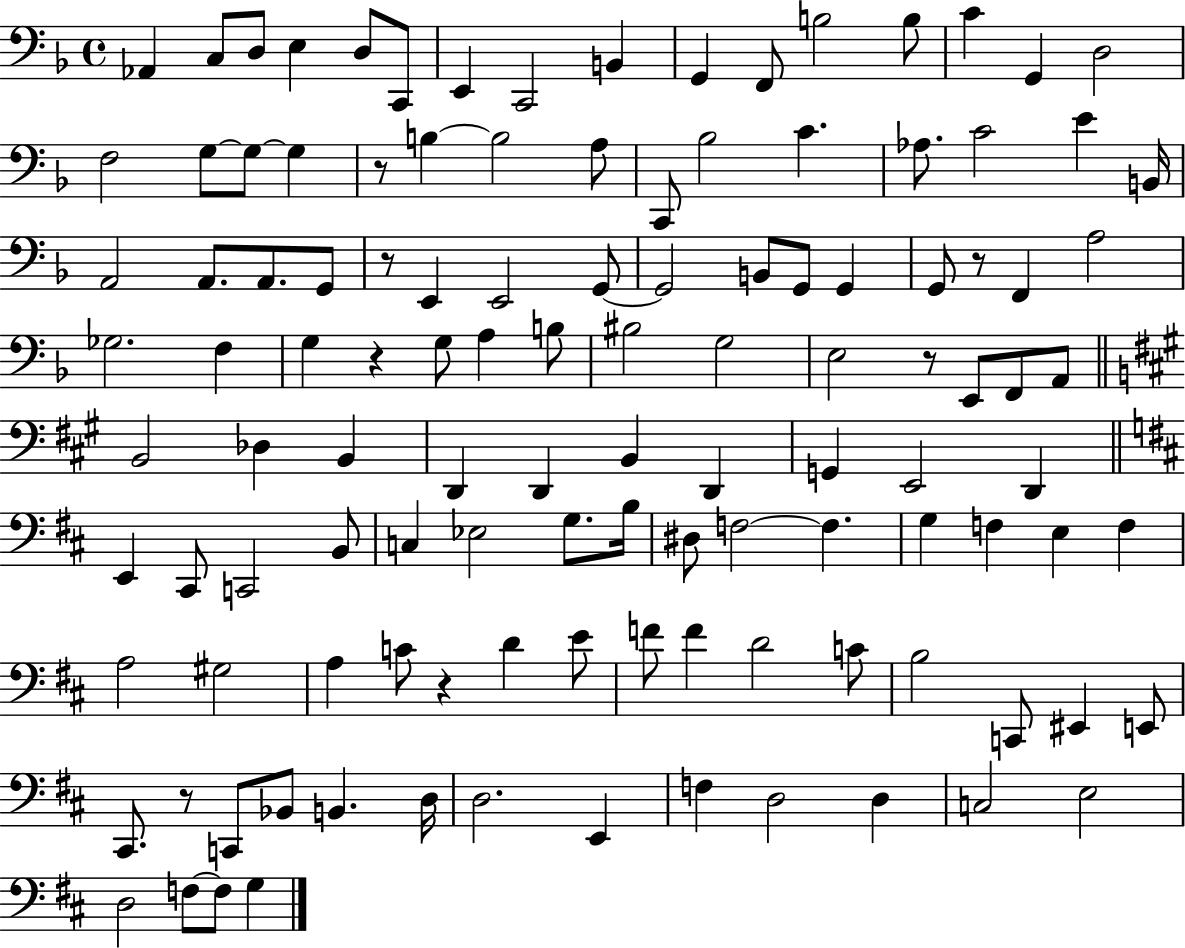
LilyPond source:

{
  \clef bass
  \time 4/4
  \defaultTimeSignature
  \key f \major
  aes,4 c8 d8 e4 d8 c,8 | e,4 c,2 b,4 | g,4 f,8 b2 b8 | c'4 g,4 d2 | \break f2 g8~ g8~ g4 | r8 b4~ b2 a8 | c,8 bes2 c'4. | aes8. c'2 e'4 b,16 | \break a,2 a,8. a,8. g,8 | r8 e,4 e,2 g,8~ | g,2 b,8 g,8 g,4 | g,8 r8 f,4 a2 | \break ges2. f4 | g4 r4 g8 a4 b8 | bis2 g2 | e2 r8 e,8 f,8 a,8 | \break \bar "||" \break \key a \major b,2 des4 b,4 | d,4 d,4 b,4 d,4 | g,4 e,2 d,4 | \bar "||" \break \key d \major e,4 cis,8 c,2 b,8 | c4 ees2 g8. b16 | dis8 f2~ f4. | g4 f4 e4 f4 | \break a2 gis2 | a4 c'8 r4 d'4 e'8 | f'8 f'4 d'2 c'8 | b2 c,8 eis,4 e,8 | \break cis,8. r8 c,8 bes,8 b,4. d16 | d2. e,4 | f4 d2 d4 | c2 e2 | \break d2 f8~ f8 g4 | \bar "|."
}